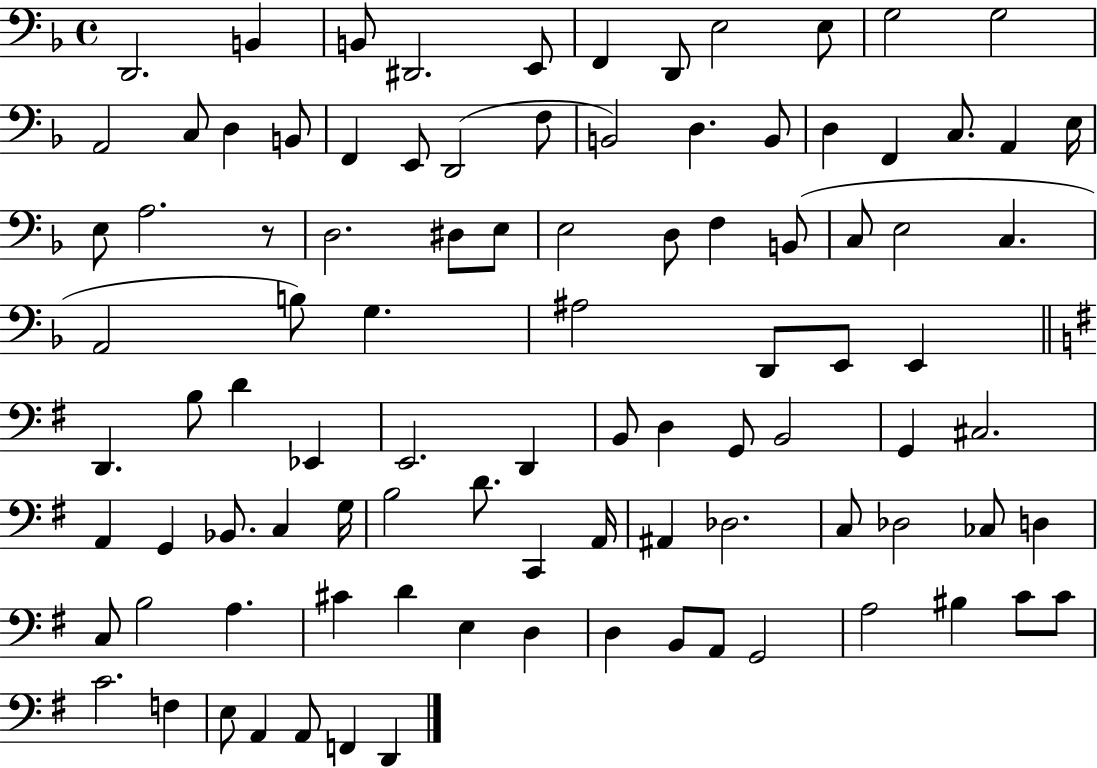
{
  \clef bass
  \time 4/4
  \defaultTimeSignature
  \key f \major
  d,2. b,4 | b,8 dis,2. e,8 | f,4 d,8 e2 e8 | g2 g2 | \break a,2 c8 d4 b,8 | f,4 e,8 d,2( f8 | b,2) d4. b,8 | d4 f,4 c8. a,4 e16 | \break e8 a2. r8 | d2. dis8 e8 | e2 d8 f4 b,8( | c8 e2 c4. | \break a,2 b8) g4. | ais2 d,8 e,8 e,4 | \bar "||" \break \key g \major d,4. b8 d'4 ees,4 | e,2. d,4 | b,8 d4 g,8 b,2 | g,4 cis2. | \break a,4 g,4 bes,8. c4 g16 | b2 d'8. c,4 a,16 | ais,4 des2. | c8 des2 ces8 d4 | \break c8 b2 a4. | cis'4 d'4 e4 d4 | d4 b,8 a,8 g,2 | a2 bis4 c'8 c'8 | \break c'2. f4 | e8 a,4 a,8 f,4 d,4 | \bar "|."
}